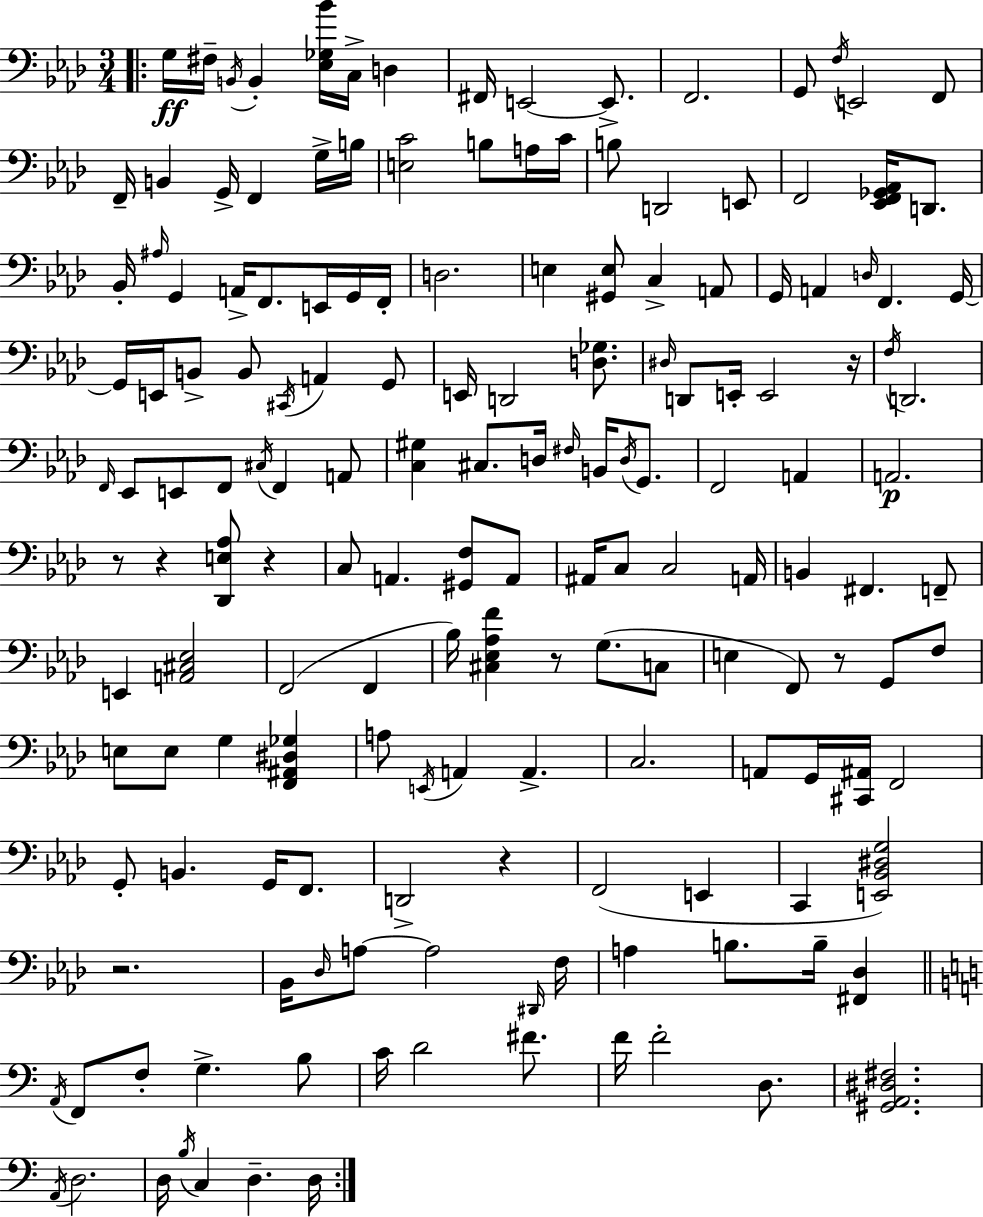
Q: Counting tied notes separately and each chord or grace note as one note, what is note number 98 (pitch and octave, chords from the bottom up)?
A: F2